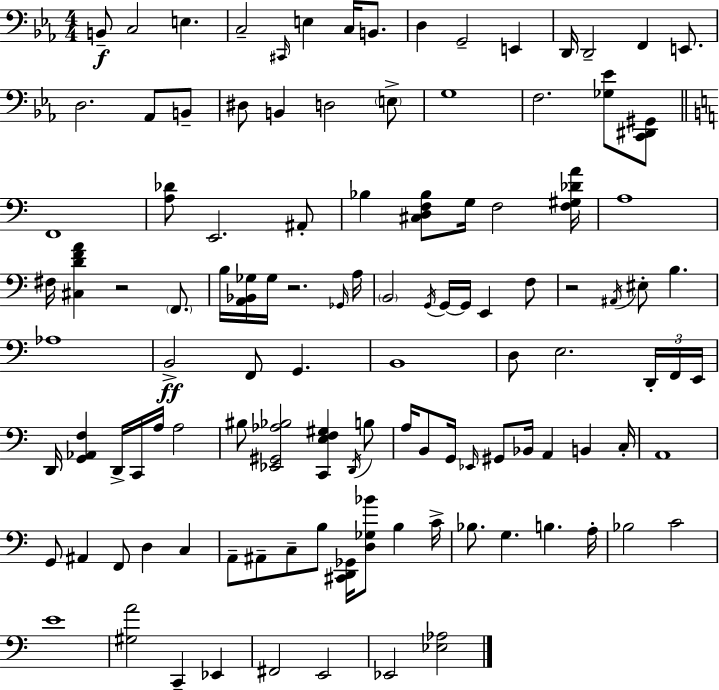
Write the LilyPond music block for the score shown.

{
  \clef bass
  \numericTimeSignature
  \time 4/4
  \key c \minor
  b,8--\f c2 e4. | c2-- \grace { cis,16 } e4 c16 b,8. | d4 g,2-- e,4 | d,16 d,2-- f,4 e,8. | \break d2. aes,8 b,8-- | dis8 b,4 d2 \parenthesize e8-> | g1 | f2. <ges ees'>8 <c, dis, gis,>8 | \break \bar "||" \break \key c \major f,1 | <a des'>8 e,2. ais,8-. | bes4 <cis d f bes>8 g16 f2 <f gis des' a'>16 | a1 | \break fis16 <cis d' f' a'>4 r2 \parenthesize f,8. | b16 <a, bes, ges>16 ges16 r2. \grace { ges,16 } a16 | \parenthesize b,2 \acciaccatura { g,16 } g,16~ g,16 e,4 f8 | r2 \acciaccatura { ais,16 } eis8-. b4. | \break aes1 | b,2->\ff f,8 g,4. | b,1 | d8 e2. \tuplet 3/2 { d,16-. f,16 e,16 } | \break d,16 <g, aes, f>4 d,16-> c,16 a16 a2 | bis8 <ees, gis, aes bes>2 <c, e f gis>4 \acciaccatura { d,16 } b8 | a16 b,8 g,16 \grace { ees,16 } gis,8 bes,16 a,4 b,4 c16-. | a,1 | \break g,8 ais,4 f,8 d4 c4 | a,8-- ais,8-- c8-- b8 <cis, d, ges,>16 <d ges bes'>8 b4 c'16-> | bes8. g4. b4. a16-. | bes2 c'2 | \break e'1 | <gis a'>2 c,4-- ees,4 | fis,2 e,2 | ees,2 <ees aes>2 | \break \bar "|."
}